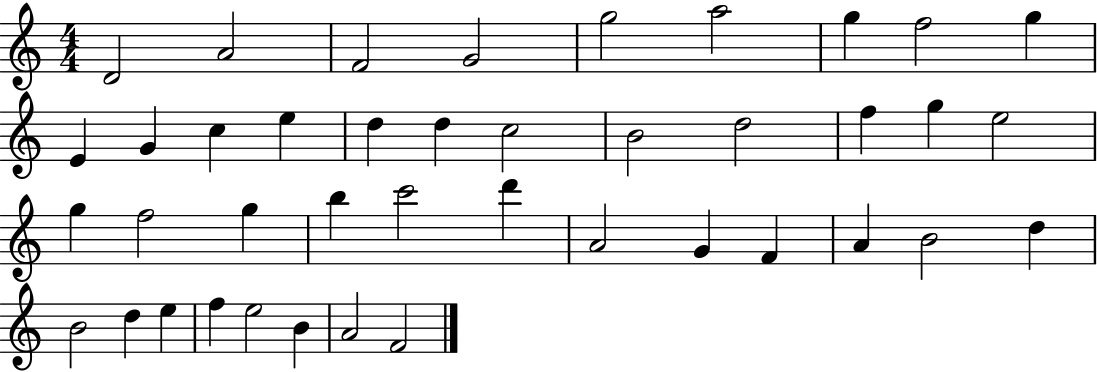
{
  \clef treble
  \numericTimeSignature
  \time 4/4
  \key c \major
  d'2 a'2 | f'2 g'2 | g''2 a''2 | g''4 f''2 g''4 | \break e'4 g'4 c''4 e''4 | d''4 d''4 c''2 | b'2 d''2 | f''4 g''4 e''2 | \break g''4 f''2 g''4 | b''4 c'''2 d'''4 | a'2 g'4 f'4 | a'4 b'2 d''4 | \break b'2 d''4 e''4 | f''4 e''2 b'4 | a'2 f'2 | \bar "|."
}